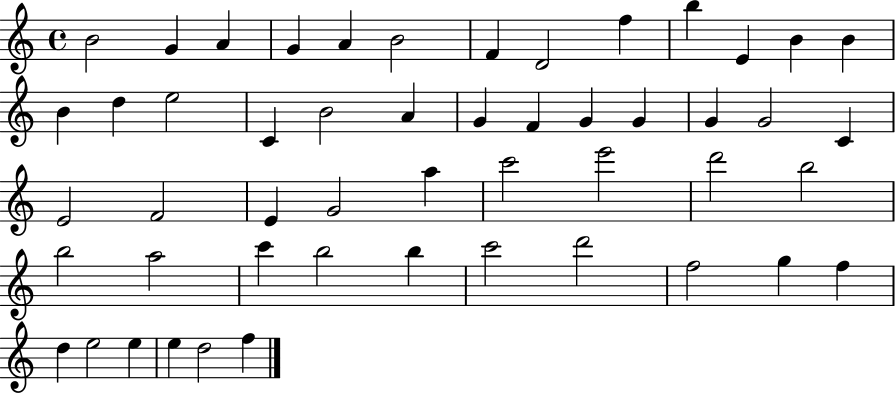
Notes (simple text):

B4/h G4/q A4/q G4/q A4/q B4/h F4/q D4/h F5/q B5/q E4/q B4/q B4/q B4/q D5/q E5/h C4/q B4/h A4/q G4/q F4/q G4/q G4/q G4/q G4/h C4/q E4/h F4/h E4/q G4/h A5/q C6/h E6/h D6/h B5/h B5/h A5/h C6/q B5/h B5/q C6/h D6/h F5/h G5/q F5/q D5/q E5/h E5/q E5/q D5/h F5/q